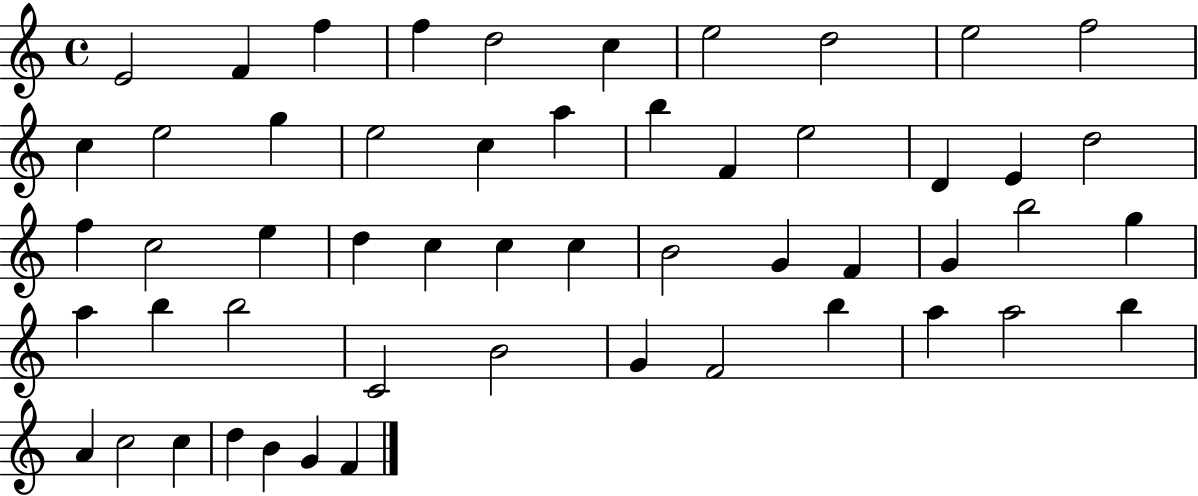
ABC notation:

X:1
T:
M:C
L:1/8
K:C
E4 F2 f2 | f2 d4 c2 | e4 d4 | e4 f4 |
c2 e4 g2 | e4 c2 a2 | b2 F2 e4 | D2 E2 d4 |
f2 c4 e2 | d2 c2 c2 c2 | B4 G2 F2 | G2 b4 g2 |
a2 b2 b4 | C4 B4 | G2 F4 b2 | a2 a4 b2 |
A2 c4 c2 | d2 B2 G2 F2 |]